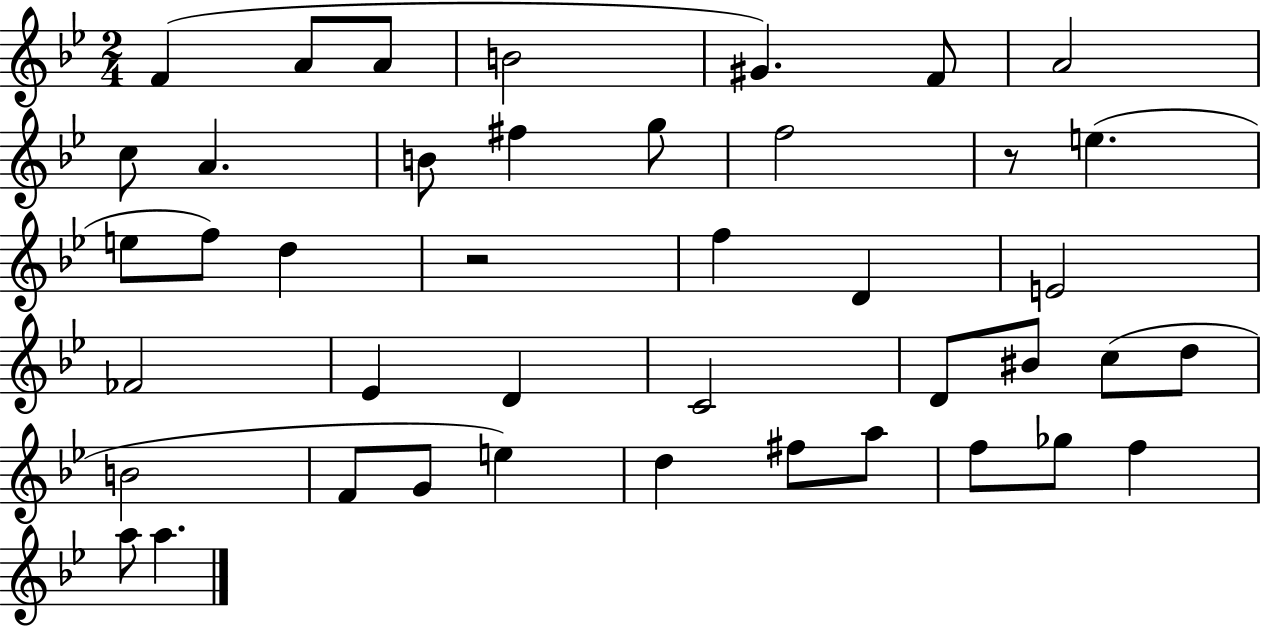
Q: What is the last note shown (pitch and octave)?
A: A5